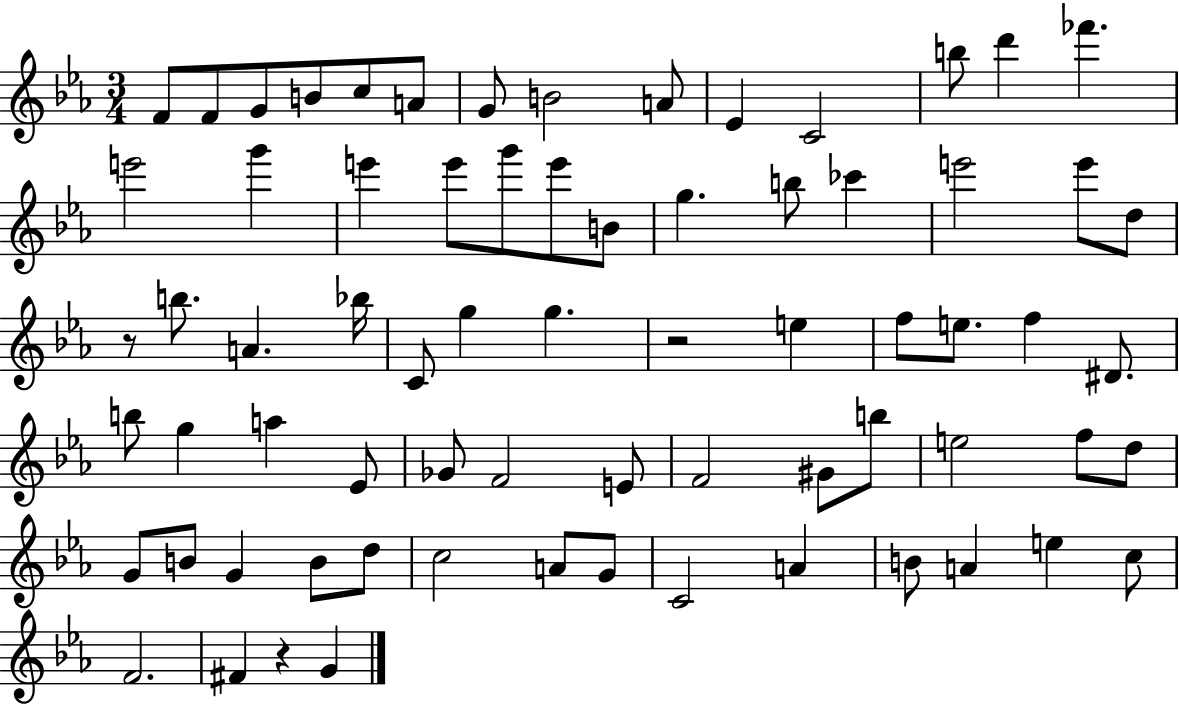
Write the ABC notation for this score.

X:1
T:
M:3/4
L:1/8
K:Eb
F F G =B c =A | G =B4 =A | E2 C4 | =b d'2 _f'3 |
=e'4 g'2 | =e'2 =e' g' =e' =B | g3 =b _c'2 | =e'4 =e' d |
z =b3/2 =A3 _b/2 | C g2 g3 | z4 =e2 | f =e3/2 f2 ^D3/2 |
=b g2 =a2 E | _G F4 =E | F4 ^G =b | =e4 f d |
G =B G2 =B d | c4 =A G | C4 =A2 | =B =A2 =e2 c |
F6 | ^F2 z2 G2 |]